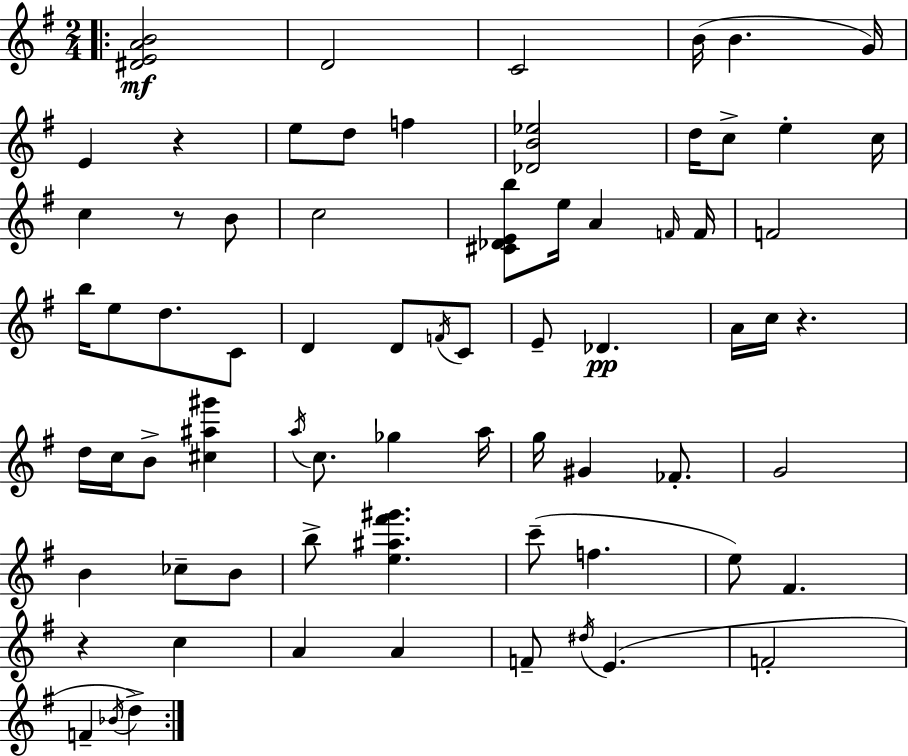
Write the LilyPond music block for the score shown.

{
  \clef treble
  \numericTimeSignature
  \time 2/4
  \key e \minor
  \repeat volta 2 { \bar ".|:" <dis' e' a' b'>2\mf | d'2 | c'2 | b'16( b'4. g'16) | \break e'4 r4 | e''8 d''8 f''4 | <des' b' ees''>2 | d''16 c''8-> e''4-. c''16 | \break c''4 r8 b'8 | c''2 | <cis' des' e' b''>8 e''16 a'4 \grace { f'16 } f'16 | f'2 | \break b''16 e''8 d''8. c'8 | d'4 d'8 \acciaccatura { f'16 } c'8 | e'8-- des'4.\pp | a'16 c''16 r4. | \break d''16 c''16 b'8-> <cis'' ais'' gis'''>4 | \acciaccatura { a''16 } c''8. ges''4 a''16 | g''16 gis'4 fes'8.-. | g'2 | \break b'4 ces''8-- b'8 | b''8-> <e'' ais'' fis''' gis'''>4. | c'''8--( f''4. | e''8) fis'4. | \break r4 c''4 | a'4 a'4 | f'8-- \acciaccatura { dis''16 }( e'4. | f'2-. | \break f'4-- \acciaccatura { bes'16 } d''4->) | }
}